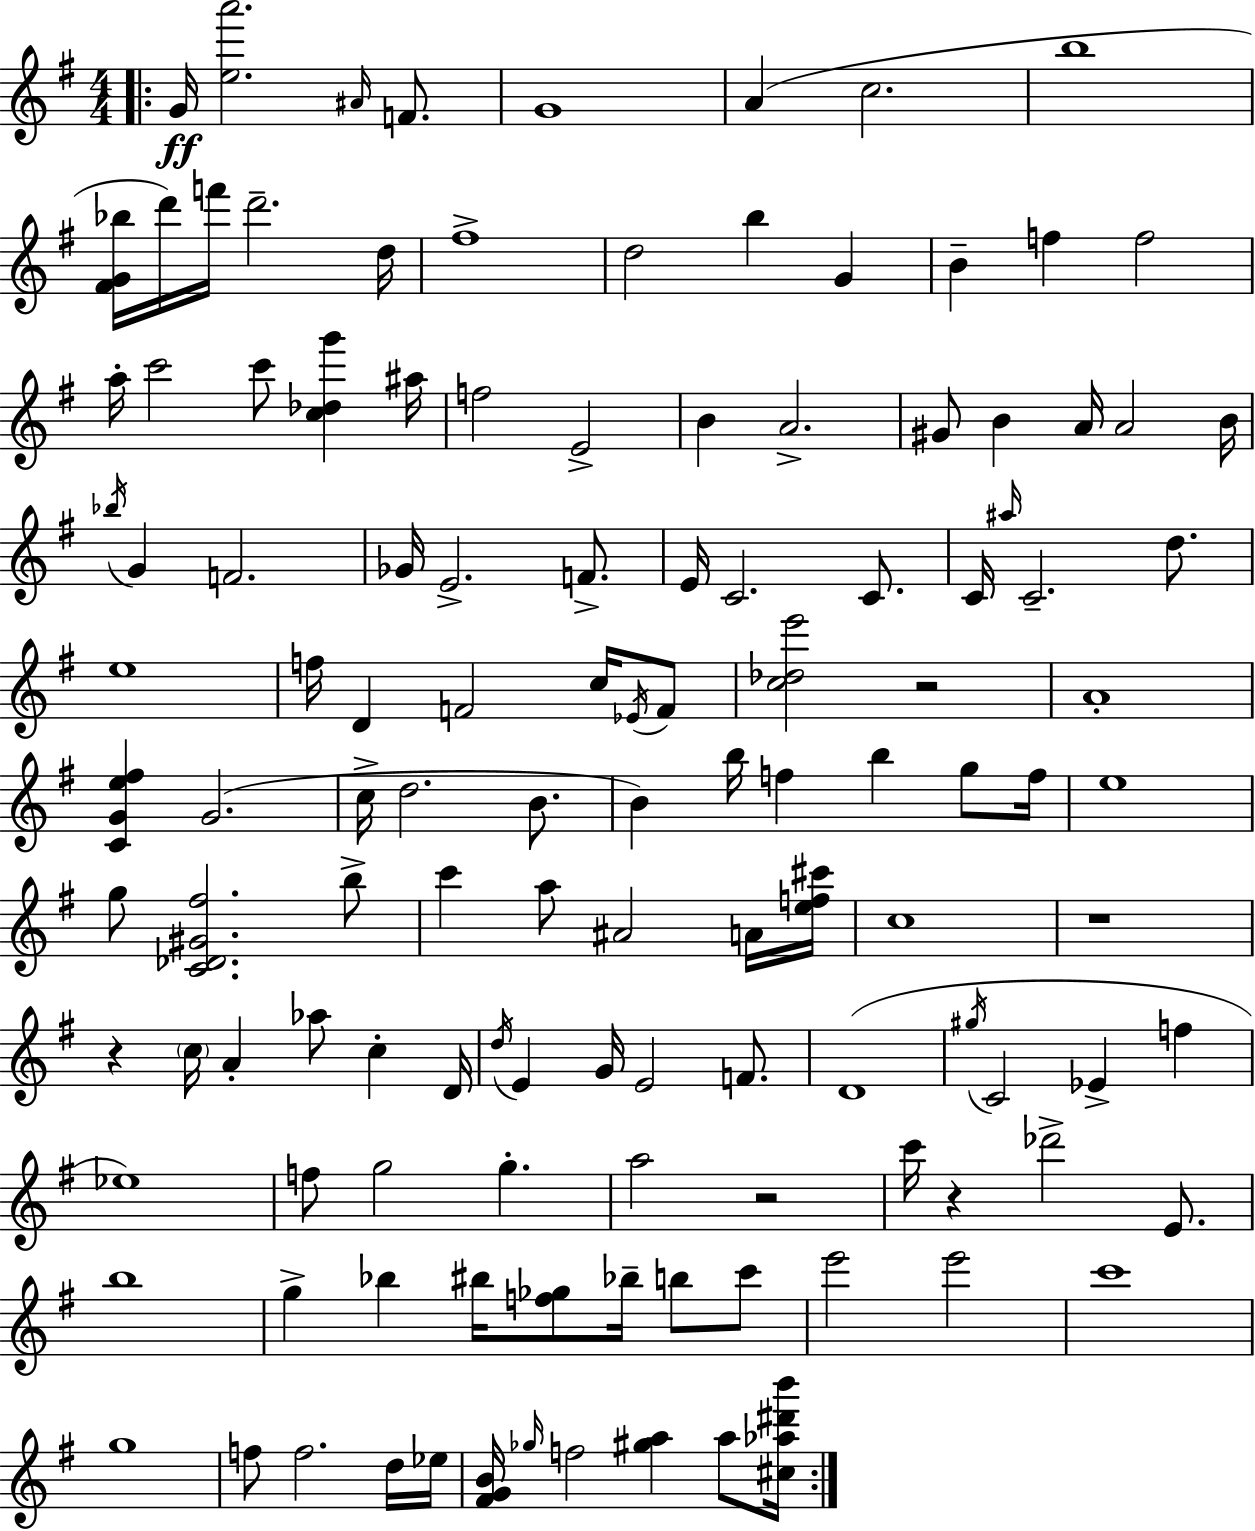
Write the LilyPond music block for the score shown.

{
  \clef treble
  \numericTimeSignature
  \time 4/4
  \key g \major
  \repeat volta 2 { \bar ".|:" g'16\ff <e'' a'''>2. \grace { ais'16 } f'8. | g'1 | a'4( c''2. | b''1 | \break <fis' g' bes''>16 d'''16) f'''16 d'''2.-- d''16 | fis''1-> | d''2 b''4 g'4 | b'4-- f''4 f''2 | \break a''16-. c'''2 c'''8 <c'' des'' g'''>4 ais''16 | f''2 e'2-> | b'4 a'2.-> | gis'8 b'4 a'16 a'2 b'16 | \break \acciaccatura { bes''16 } g'4 f'2. | ges'16 e'2.-> f'8.-> | e'16 c'2. c'8. | c'16 \grace { ais''16 } c'2.-- d''8. | \break e''1 | f''16 d'4 f'2 c''16 \acciaccatura { ees'16 } f'8 | <c'' des'' e'''>2 r2 | a'1-. | \break <c' g' e'' fis''>4 g'2.( | c''16-> d''2. b'8. | b'4) b''16 f''4 b''4 g''8 f''16 | e''1 | \break g''8 <c' des' gis' fis''>2. b''8-> | c'''4 a''8 ais'2 a'16 <e'' f'' cis'''>16 | c''1 | r1 | \break r4 \parenthesize c''16 a'4-. aes''8 c''4-. d'16 | \acciaccatura { d''16 } e'4 g'16 e'2 f'8. | d'1( | \acciaccatura { gis''16 } c'2 ees'4-> f''4 | \break ees''1) | f''8 g''2 g''4.-. | a''2 r2 | c'''16 r4 des'''2-> e'8. | \break b''1 | g''4-> bes''4 bis''16 <f'' ges''>8 bes''16-- b''8 c'''8 | e'''2 e'''2 | c'''1 | \break g''1 | f''8 f''2. d''16 ees''16 | <fis' g' b'>16 \grace { ges''16 } f''2 <gis'' a''>4 a''8 <cis'' aes'' dis''' b'''>16 | }
}